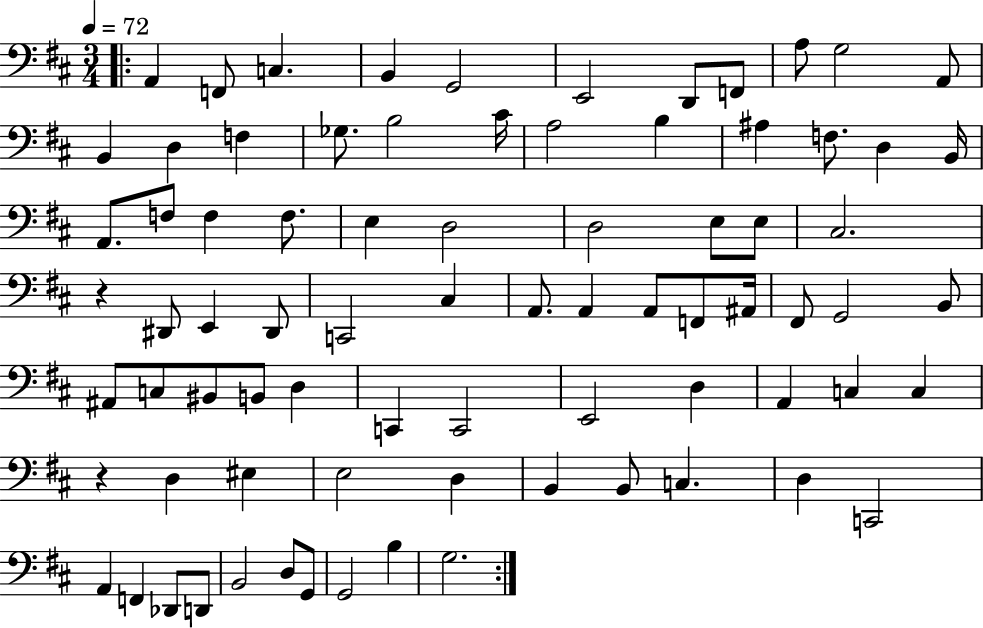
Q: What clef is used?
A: bass